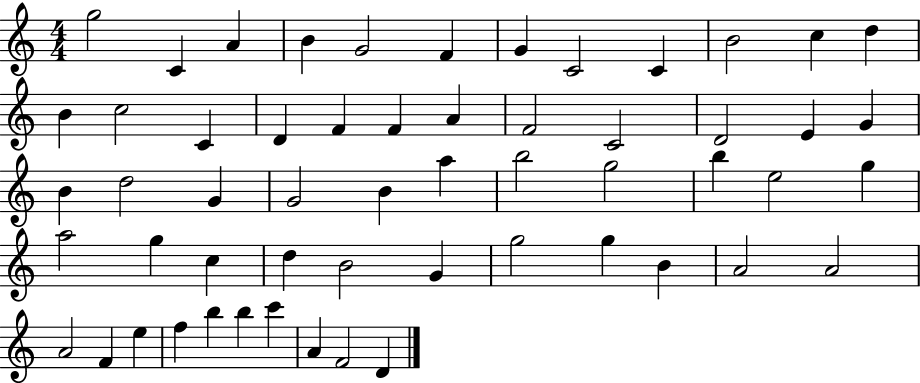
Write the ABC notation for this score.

X:1
T:
M:4/4
L:1/8
K:C
g4 C2 A2 | B2 G4 F2 | G2 C4 C2 | B4 c2 d2 |
B2 c4 C2 | D2 F2 F2 A2 | F4 C4 | D4 E2 G2 |
B2 d4 G2 | G4 B2 a2 | b4 g4 | b2 e4 g2 |
a4 g2 c2 | d2 B4 G2 | g4 g2 B2 | A4 A4 |
A4 F2 e2 | f2 b2 b2 c'2 | A2 F4 D2 |]